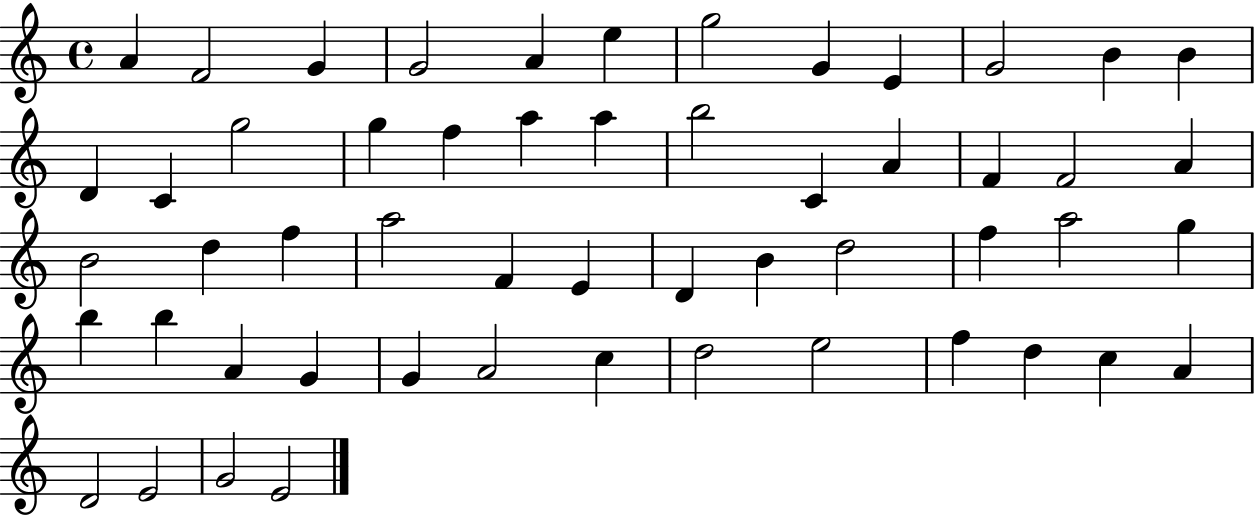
A4/q F4/h G4/q G4/h A4/q E5/q G5/h G4/q E4/q G4/h B4/q B4/q D4/q C4/q G5/h G5/q F5/q A5/q A5/q B5/h C4/q A4/q F4/q F4/h A4/q B4/h D5/q F5/q A5/h F4/q E4/q D4/q B4/q D5/h F5/q A5/h G5/q B5/q B5/q A4/q G4/q G4/q A4/h C5/q D5/h E5/h F5/q D5/q C5/q A4/q D4/h E4/h G4/h E4/h